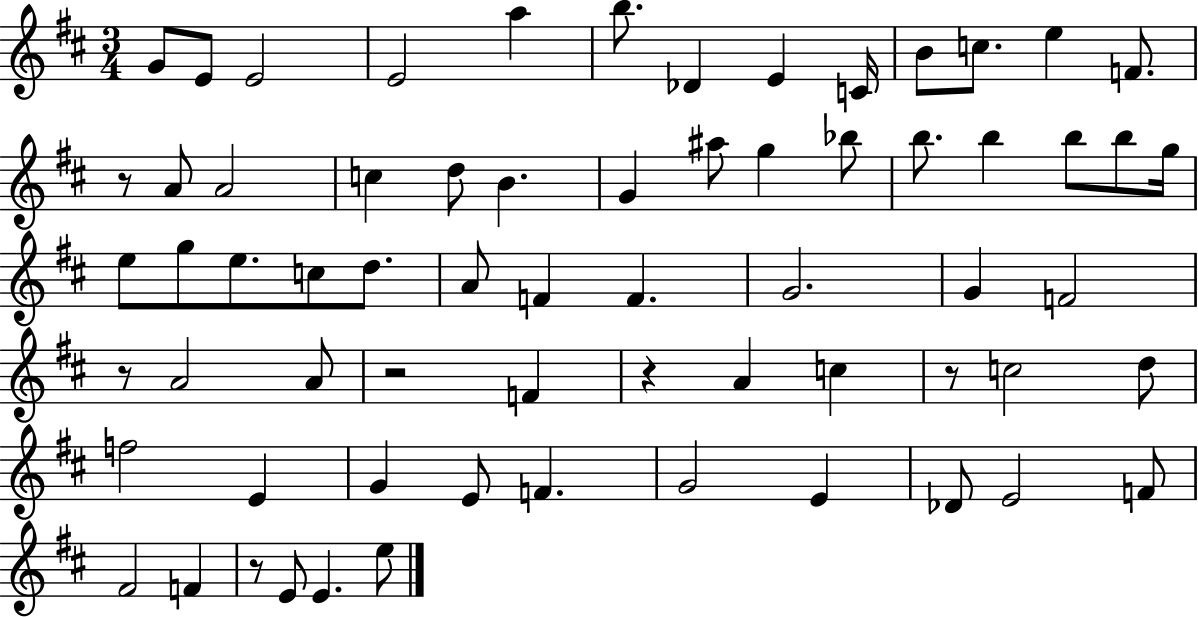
X:1
T:
M:3/4
L:1/8
K:D
G E E4 | E4 a2 | b3/2 _D2 E2 =C/2 | B =c3/2 e2 =F3/2 |
z A A4 | =c2 d B3 | G2 ^a g2 _b | b3/2 b2 b b g/2 |
e g e3/2 =c d3/2 | A =F2 =F3 | G6 | G2 =F4 |
z A4 A | z4 =F2 | z2 A2 =c2 | z =c4 d |
=f4 E2 | G2 E =F3 | G4 E2 | _D E4 =F |
F4 =F2 | z E E3 e |]